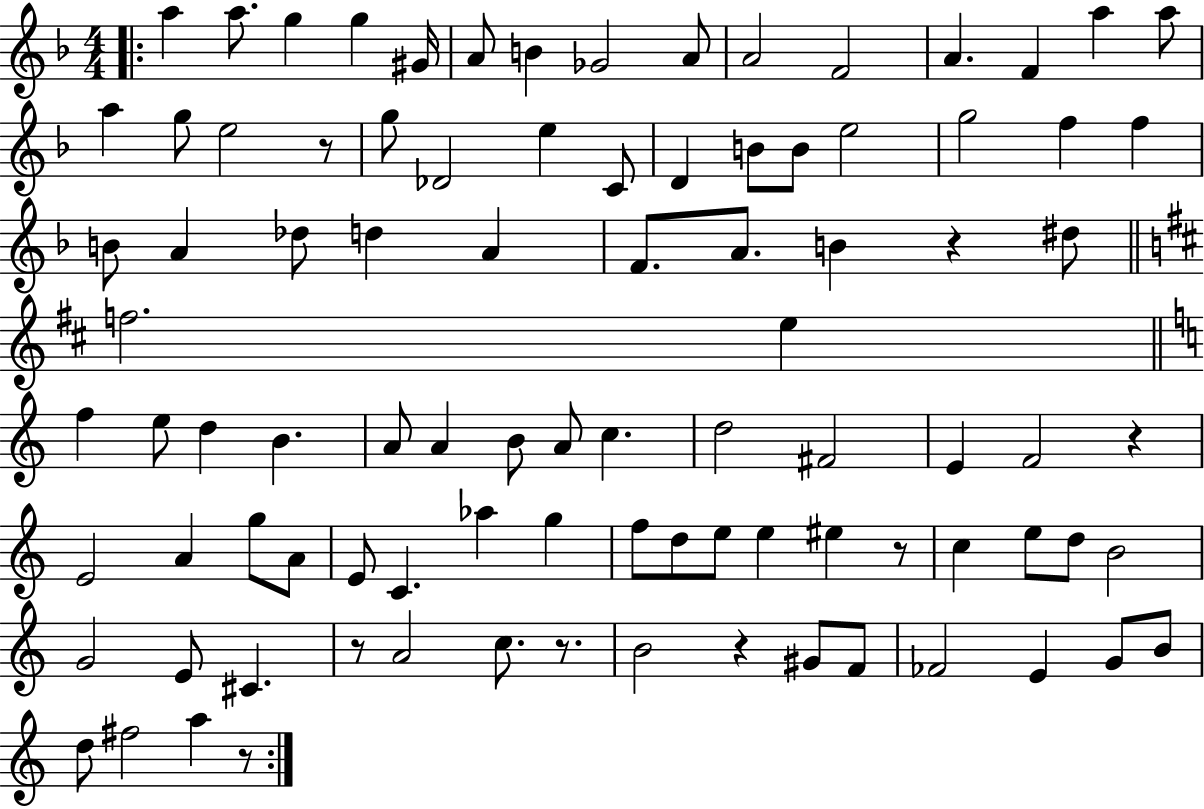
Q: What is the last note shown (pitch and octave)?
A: A5